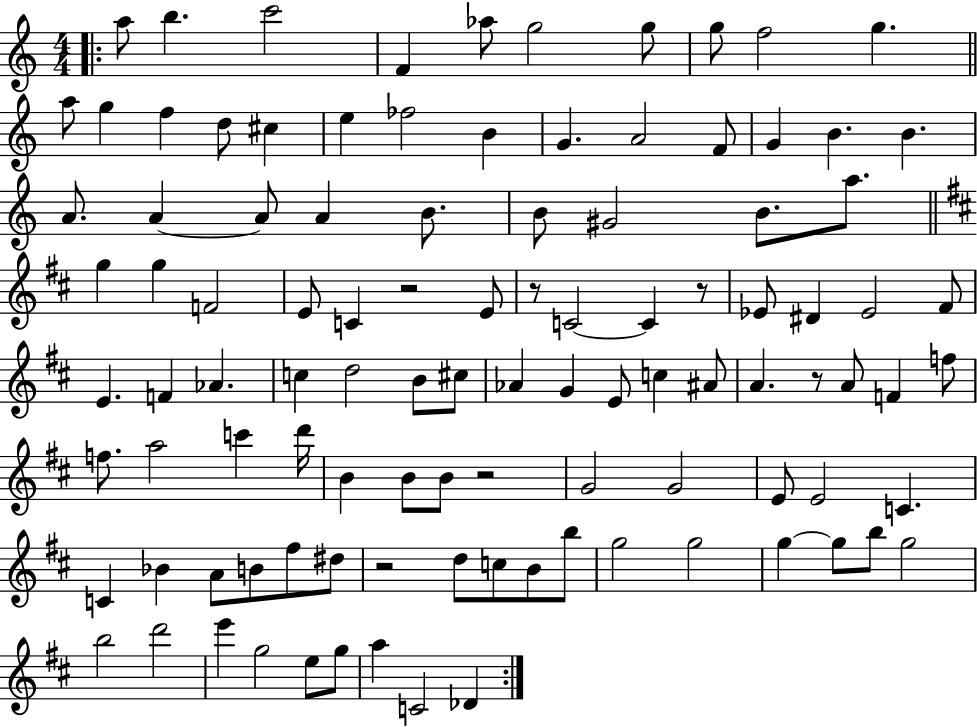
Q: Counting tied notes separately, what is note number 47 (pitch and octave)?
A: F4